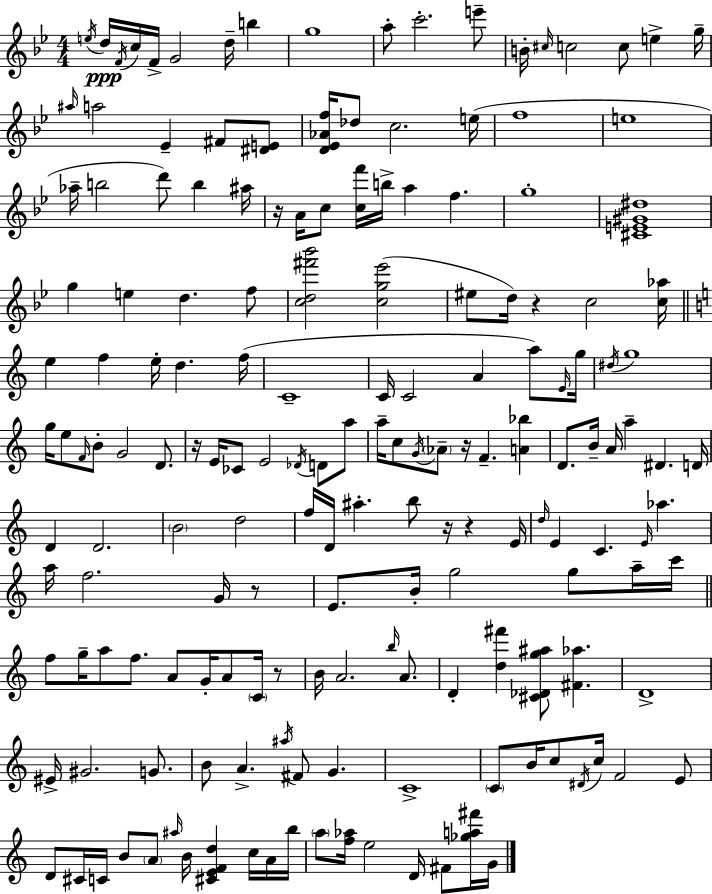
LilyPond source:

{
  \clef treble
  \numericTimeSignature
  \time 4/4
  \key bes \major
  \acciaccatura { e''16 }\ppp d''16 \acciaccatura { f'16 } c''16 f'16-> g'2 d''16-- b''4 | g''1 | a''8-. c'''2.-. e'''8-- | b'16-. \grace { cis''16 } c''2 c''8 e''4-> g''16-- | \break \grace { ais''16 } a''2 ees'4-- fis'8 <dis' e'>8 | <d' ees' aes' f''>16 des''8 c''2. e''16( | f''1 | e''1 | \break aes''16-- b''2 d'''8) b''4 ais''16 | r16 a'16 c''8 <c'' f'''>16 b''16-> a''4 f''4. | g''1-. | <cis' e' gis' dis''>1 | \break g''4 e''4 d''4. f''8 | <c'' d'' fis''' bes'''>2 <c'' g'' ees'''>2( | eis''8 d''16) r4 c''2 <c'' aes''>16 | \bar "||" \break \key c \major e''4 f''4 e''16-. d''4. f''16( | c'1-- | c'16 c'2 a'4 a''8) \grace { e'16 } g''16 | \acciaccatura { dis''16 } g''1 | \break g''16 e''8 \grace { f'16 } b'8-. g'2 d'8. | r16 e'16 ces'8 e'2 \acciaccatura { des'16 } d'8 a''8 | a''16-- c''8 \acciaccatura { g'16 } \parenthesize aes'8-- r16 f'4.-- <a' bes''>4 | d'8. b'16-- a'16 a''4-- dis'4. d'16 | \break d'4 d'2. | \parenthesize b'2 d''2 | f''16 d'16 ais''4.-. b''8 r16 r4 e'16 | \grace { d''16 } e'4 c'4. \grace { e'16 } aes''4. | \break a''16 f''2. g'16 r8 | e'8. b'16-. g''2 g''8 a''16-- c'''16 | \bar "||" \break \key c \major f''8 g''16-- a''8 f''8. a'8 g'16-. a'8 \parenthesize c'16 r8 | b'16 a'2. \grace { b''16 } a'8. | d'4-. <d'' fis'''>4 <cis' des' g'' ais''>8 <fis' aes''>4. | d'1-> | \break eis'16-> gis'2. g'8. | b'8 a'4.-> \acciaccatura { ais''16 } fis'8 g'4. | c'1-> | \parenthesize c'8 b'16 c''8 \acciaccatura { dis'16 } c''16 f'2 e'8 | \break d'8 cis'16 c'16 b'8 \parenthesize a'8 \grace { ais''16 } b'16 <cis' e' f' d''>4 c''16 a'16 b''16 | \parenthesize a''8 <f'' aes''>16 e''2 d'16 fis'8 <ges'' a'' fis'''>16 g'16 | \bar "|."
}